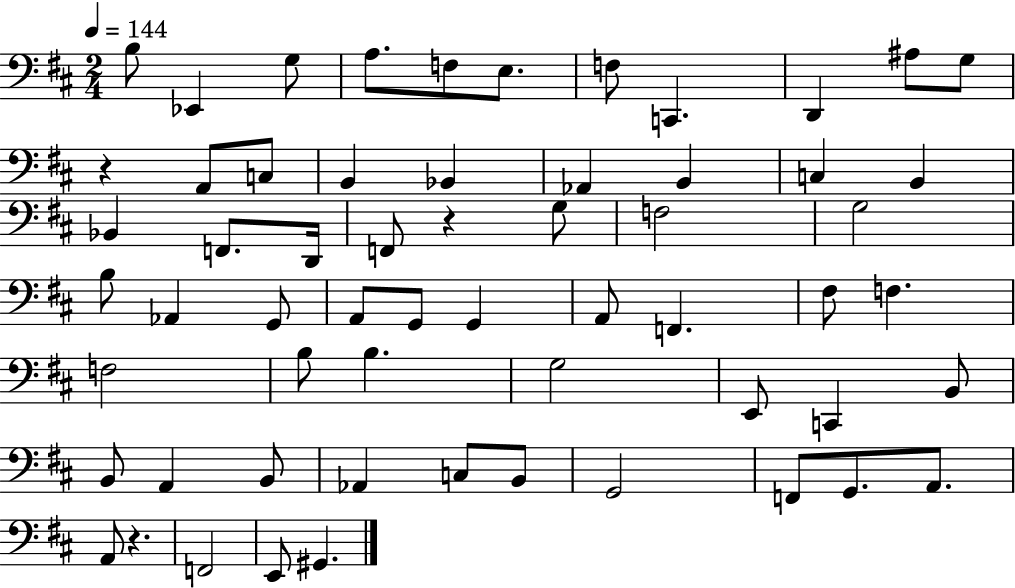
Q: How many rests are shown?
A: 3